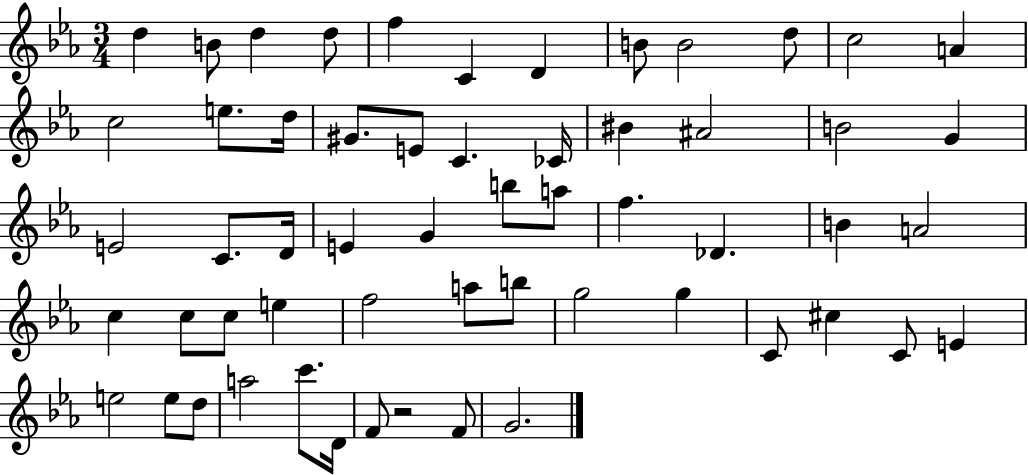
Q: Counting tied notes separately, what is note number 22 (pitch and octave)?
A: B4